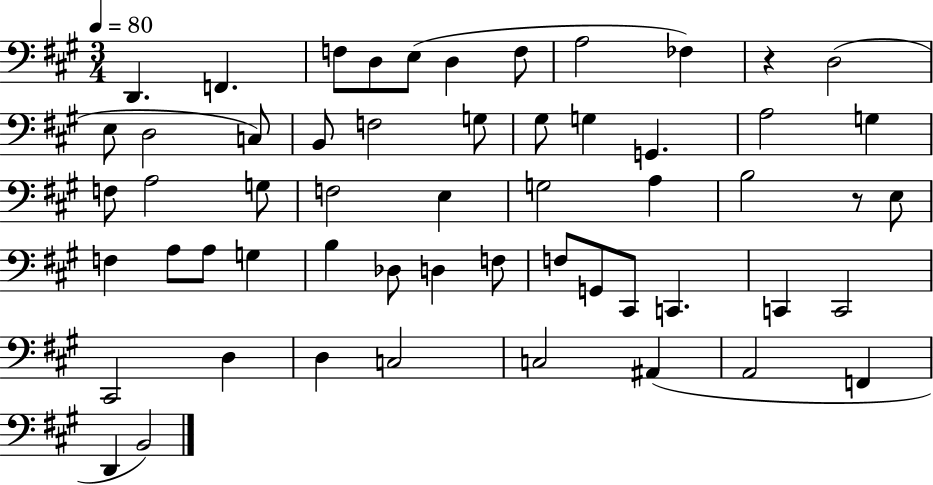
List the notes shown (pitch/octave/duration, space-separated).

D2/q. F2/q. F3/e D3/e E3/e D3/q F3/e A3/h Fb3/q R/q D3/h E3/e D3/h C3/e B2/e F3/h G3/e G#3/e G3/q G2/q. A3/h G3/q F3/e A3/h G3/e F3/h E3/q G3/h A3/q B3/h R/e E3/e F3/q A3/e A3/e G3/q B3/q Db3/e D3/q F3/e F3/e G2/e C#2/e C2/q. C2/q C2/h C#2/h D3/q D3/q C3/h C3/h A#2/q A2/h F2/q D2/q B2/h